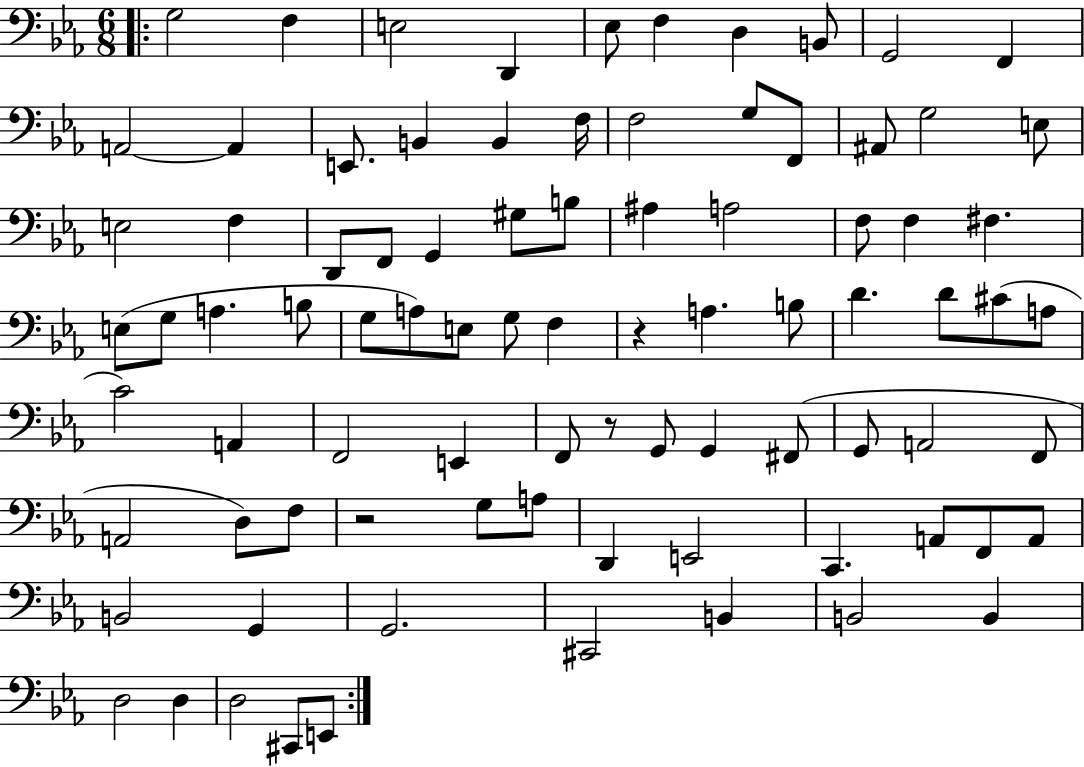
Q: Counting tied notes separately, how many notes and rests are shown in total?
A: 86